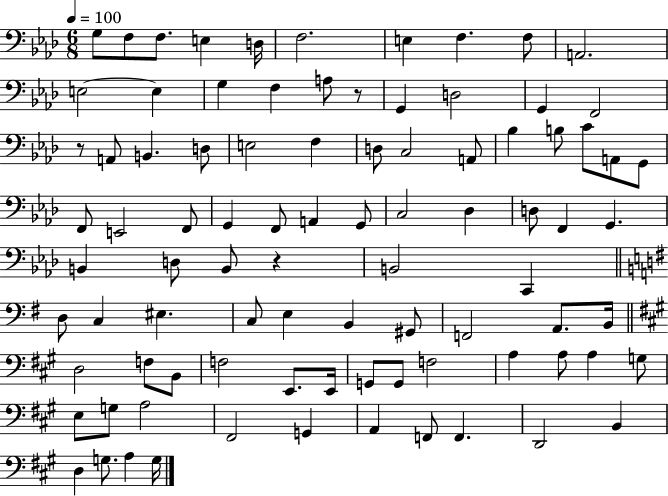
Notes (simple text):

G3/e F3/e F3/e. E3/q D3/s F3/h. E3/q F3/q. F3/e A2/h. E3/h E3/q G3/q F3/q A3/e R/e G2/q D3/h G2/q F2/h R/e A2/e B2/q. D3/e E3/h F3/q D3/e C3/h A2/e Bb3/q B3/e C4/e A2/e G2/e F2/e E2/h F2/e G2/q F2/e A2/q G2/e C3/h Db3/q D3/e F2/q G2/q. B2/q D3/e B2/e R/q B2/h C2/q D3/e C3/q E#3/q. C3/e E3/q B2/q G#2/e F2/h A2/e. B2/s D3/h F3/e B2/e F3/h E2/e. E2/s G2/e G2/e F3/h A3/q A3/e A3/q G3/e E3/e G3/e A3/h F#2/h G2/q A2/q F2/e F2/q. D2/h B2/q D3/q G3/e. A3/q G3/s